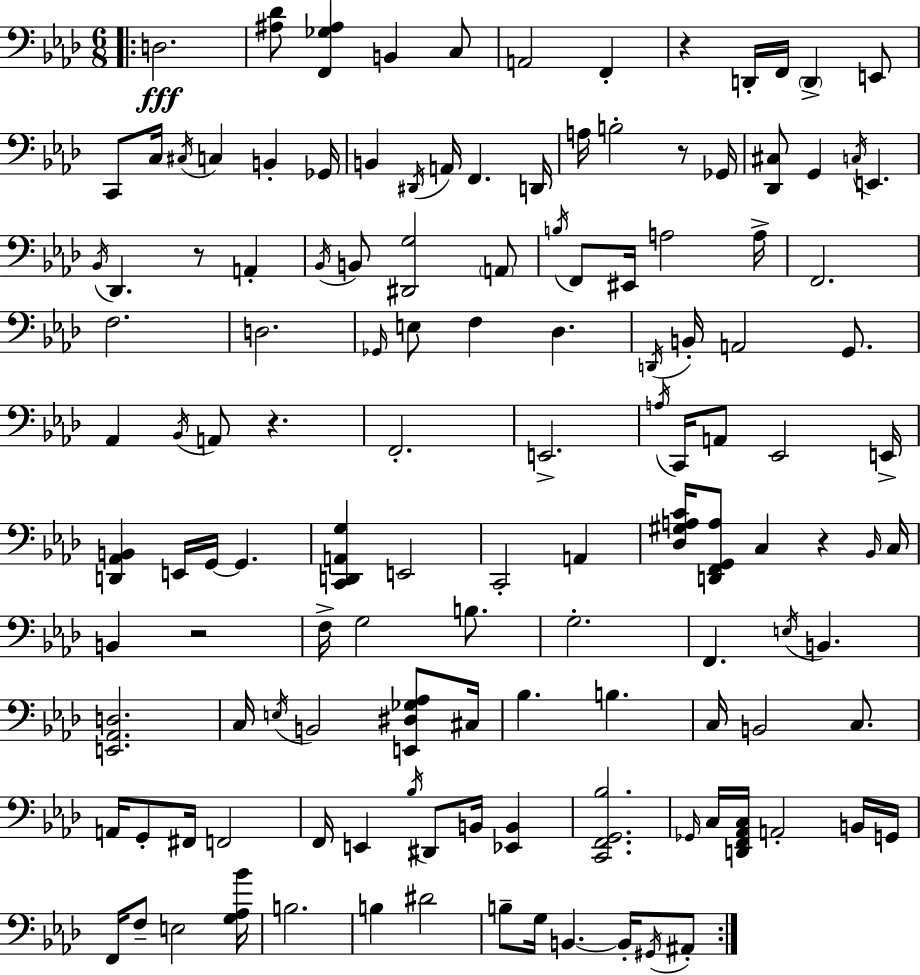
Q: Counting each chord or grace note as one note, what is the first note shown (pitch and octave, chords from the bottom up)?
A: D3